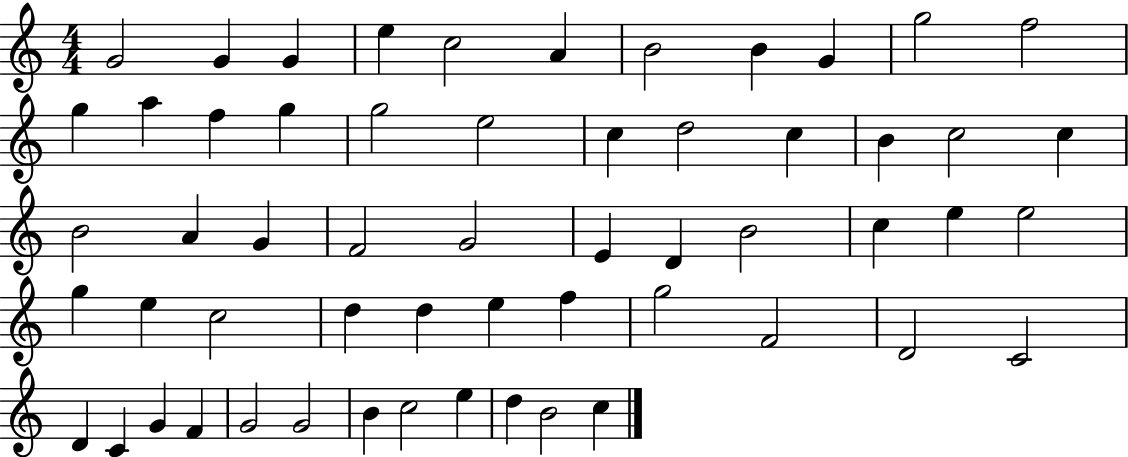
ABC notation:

X:1
T:
M:4/4
L:1/8
K:C
G4 G2 G2 | e2 c4 A2 | B4 B2 G2 | g4 f4 |
g2 a2 f2 g2 | g4 e4 | c2 d4 c2 | B2 c4 c2 |
B4 A2 G2 | F4 G4 | E2 D2 B4 | c2 e2 e4 |
g2 e2 c4 | d2 d2 e2 f2 | g4 F4 | D4 C4 |
D2 C2 G2 F2 | G4 G4 | B2 c4 e2 | d2 B4 c2 |]